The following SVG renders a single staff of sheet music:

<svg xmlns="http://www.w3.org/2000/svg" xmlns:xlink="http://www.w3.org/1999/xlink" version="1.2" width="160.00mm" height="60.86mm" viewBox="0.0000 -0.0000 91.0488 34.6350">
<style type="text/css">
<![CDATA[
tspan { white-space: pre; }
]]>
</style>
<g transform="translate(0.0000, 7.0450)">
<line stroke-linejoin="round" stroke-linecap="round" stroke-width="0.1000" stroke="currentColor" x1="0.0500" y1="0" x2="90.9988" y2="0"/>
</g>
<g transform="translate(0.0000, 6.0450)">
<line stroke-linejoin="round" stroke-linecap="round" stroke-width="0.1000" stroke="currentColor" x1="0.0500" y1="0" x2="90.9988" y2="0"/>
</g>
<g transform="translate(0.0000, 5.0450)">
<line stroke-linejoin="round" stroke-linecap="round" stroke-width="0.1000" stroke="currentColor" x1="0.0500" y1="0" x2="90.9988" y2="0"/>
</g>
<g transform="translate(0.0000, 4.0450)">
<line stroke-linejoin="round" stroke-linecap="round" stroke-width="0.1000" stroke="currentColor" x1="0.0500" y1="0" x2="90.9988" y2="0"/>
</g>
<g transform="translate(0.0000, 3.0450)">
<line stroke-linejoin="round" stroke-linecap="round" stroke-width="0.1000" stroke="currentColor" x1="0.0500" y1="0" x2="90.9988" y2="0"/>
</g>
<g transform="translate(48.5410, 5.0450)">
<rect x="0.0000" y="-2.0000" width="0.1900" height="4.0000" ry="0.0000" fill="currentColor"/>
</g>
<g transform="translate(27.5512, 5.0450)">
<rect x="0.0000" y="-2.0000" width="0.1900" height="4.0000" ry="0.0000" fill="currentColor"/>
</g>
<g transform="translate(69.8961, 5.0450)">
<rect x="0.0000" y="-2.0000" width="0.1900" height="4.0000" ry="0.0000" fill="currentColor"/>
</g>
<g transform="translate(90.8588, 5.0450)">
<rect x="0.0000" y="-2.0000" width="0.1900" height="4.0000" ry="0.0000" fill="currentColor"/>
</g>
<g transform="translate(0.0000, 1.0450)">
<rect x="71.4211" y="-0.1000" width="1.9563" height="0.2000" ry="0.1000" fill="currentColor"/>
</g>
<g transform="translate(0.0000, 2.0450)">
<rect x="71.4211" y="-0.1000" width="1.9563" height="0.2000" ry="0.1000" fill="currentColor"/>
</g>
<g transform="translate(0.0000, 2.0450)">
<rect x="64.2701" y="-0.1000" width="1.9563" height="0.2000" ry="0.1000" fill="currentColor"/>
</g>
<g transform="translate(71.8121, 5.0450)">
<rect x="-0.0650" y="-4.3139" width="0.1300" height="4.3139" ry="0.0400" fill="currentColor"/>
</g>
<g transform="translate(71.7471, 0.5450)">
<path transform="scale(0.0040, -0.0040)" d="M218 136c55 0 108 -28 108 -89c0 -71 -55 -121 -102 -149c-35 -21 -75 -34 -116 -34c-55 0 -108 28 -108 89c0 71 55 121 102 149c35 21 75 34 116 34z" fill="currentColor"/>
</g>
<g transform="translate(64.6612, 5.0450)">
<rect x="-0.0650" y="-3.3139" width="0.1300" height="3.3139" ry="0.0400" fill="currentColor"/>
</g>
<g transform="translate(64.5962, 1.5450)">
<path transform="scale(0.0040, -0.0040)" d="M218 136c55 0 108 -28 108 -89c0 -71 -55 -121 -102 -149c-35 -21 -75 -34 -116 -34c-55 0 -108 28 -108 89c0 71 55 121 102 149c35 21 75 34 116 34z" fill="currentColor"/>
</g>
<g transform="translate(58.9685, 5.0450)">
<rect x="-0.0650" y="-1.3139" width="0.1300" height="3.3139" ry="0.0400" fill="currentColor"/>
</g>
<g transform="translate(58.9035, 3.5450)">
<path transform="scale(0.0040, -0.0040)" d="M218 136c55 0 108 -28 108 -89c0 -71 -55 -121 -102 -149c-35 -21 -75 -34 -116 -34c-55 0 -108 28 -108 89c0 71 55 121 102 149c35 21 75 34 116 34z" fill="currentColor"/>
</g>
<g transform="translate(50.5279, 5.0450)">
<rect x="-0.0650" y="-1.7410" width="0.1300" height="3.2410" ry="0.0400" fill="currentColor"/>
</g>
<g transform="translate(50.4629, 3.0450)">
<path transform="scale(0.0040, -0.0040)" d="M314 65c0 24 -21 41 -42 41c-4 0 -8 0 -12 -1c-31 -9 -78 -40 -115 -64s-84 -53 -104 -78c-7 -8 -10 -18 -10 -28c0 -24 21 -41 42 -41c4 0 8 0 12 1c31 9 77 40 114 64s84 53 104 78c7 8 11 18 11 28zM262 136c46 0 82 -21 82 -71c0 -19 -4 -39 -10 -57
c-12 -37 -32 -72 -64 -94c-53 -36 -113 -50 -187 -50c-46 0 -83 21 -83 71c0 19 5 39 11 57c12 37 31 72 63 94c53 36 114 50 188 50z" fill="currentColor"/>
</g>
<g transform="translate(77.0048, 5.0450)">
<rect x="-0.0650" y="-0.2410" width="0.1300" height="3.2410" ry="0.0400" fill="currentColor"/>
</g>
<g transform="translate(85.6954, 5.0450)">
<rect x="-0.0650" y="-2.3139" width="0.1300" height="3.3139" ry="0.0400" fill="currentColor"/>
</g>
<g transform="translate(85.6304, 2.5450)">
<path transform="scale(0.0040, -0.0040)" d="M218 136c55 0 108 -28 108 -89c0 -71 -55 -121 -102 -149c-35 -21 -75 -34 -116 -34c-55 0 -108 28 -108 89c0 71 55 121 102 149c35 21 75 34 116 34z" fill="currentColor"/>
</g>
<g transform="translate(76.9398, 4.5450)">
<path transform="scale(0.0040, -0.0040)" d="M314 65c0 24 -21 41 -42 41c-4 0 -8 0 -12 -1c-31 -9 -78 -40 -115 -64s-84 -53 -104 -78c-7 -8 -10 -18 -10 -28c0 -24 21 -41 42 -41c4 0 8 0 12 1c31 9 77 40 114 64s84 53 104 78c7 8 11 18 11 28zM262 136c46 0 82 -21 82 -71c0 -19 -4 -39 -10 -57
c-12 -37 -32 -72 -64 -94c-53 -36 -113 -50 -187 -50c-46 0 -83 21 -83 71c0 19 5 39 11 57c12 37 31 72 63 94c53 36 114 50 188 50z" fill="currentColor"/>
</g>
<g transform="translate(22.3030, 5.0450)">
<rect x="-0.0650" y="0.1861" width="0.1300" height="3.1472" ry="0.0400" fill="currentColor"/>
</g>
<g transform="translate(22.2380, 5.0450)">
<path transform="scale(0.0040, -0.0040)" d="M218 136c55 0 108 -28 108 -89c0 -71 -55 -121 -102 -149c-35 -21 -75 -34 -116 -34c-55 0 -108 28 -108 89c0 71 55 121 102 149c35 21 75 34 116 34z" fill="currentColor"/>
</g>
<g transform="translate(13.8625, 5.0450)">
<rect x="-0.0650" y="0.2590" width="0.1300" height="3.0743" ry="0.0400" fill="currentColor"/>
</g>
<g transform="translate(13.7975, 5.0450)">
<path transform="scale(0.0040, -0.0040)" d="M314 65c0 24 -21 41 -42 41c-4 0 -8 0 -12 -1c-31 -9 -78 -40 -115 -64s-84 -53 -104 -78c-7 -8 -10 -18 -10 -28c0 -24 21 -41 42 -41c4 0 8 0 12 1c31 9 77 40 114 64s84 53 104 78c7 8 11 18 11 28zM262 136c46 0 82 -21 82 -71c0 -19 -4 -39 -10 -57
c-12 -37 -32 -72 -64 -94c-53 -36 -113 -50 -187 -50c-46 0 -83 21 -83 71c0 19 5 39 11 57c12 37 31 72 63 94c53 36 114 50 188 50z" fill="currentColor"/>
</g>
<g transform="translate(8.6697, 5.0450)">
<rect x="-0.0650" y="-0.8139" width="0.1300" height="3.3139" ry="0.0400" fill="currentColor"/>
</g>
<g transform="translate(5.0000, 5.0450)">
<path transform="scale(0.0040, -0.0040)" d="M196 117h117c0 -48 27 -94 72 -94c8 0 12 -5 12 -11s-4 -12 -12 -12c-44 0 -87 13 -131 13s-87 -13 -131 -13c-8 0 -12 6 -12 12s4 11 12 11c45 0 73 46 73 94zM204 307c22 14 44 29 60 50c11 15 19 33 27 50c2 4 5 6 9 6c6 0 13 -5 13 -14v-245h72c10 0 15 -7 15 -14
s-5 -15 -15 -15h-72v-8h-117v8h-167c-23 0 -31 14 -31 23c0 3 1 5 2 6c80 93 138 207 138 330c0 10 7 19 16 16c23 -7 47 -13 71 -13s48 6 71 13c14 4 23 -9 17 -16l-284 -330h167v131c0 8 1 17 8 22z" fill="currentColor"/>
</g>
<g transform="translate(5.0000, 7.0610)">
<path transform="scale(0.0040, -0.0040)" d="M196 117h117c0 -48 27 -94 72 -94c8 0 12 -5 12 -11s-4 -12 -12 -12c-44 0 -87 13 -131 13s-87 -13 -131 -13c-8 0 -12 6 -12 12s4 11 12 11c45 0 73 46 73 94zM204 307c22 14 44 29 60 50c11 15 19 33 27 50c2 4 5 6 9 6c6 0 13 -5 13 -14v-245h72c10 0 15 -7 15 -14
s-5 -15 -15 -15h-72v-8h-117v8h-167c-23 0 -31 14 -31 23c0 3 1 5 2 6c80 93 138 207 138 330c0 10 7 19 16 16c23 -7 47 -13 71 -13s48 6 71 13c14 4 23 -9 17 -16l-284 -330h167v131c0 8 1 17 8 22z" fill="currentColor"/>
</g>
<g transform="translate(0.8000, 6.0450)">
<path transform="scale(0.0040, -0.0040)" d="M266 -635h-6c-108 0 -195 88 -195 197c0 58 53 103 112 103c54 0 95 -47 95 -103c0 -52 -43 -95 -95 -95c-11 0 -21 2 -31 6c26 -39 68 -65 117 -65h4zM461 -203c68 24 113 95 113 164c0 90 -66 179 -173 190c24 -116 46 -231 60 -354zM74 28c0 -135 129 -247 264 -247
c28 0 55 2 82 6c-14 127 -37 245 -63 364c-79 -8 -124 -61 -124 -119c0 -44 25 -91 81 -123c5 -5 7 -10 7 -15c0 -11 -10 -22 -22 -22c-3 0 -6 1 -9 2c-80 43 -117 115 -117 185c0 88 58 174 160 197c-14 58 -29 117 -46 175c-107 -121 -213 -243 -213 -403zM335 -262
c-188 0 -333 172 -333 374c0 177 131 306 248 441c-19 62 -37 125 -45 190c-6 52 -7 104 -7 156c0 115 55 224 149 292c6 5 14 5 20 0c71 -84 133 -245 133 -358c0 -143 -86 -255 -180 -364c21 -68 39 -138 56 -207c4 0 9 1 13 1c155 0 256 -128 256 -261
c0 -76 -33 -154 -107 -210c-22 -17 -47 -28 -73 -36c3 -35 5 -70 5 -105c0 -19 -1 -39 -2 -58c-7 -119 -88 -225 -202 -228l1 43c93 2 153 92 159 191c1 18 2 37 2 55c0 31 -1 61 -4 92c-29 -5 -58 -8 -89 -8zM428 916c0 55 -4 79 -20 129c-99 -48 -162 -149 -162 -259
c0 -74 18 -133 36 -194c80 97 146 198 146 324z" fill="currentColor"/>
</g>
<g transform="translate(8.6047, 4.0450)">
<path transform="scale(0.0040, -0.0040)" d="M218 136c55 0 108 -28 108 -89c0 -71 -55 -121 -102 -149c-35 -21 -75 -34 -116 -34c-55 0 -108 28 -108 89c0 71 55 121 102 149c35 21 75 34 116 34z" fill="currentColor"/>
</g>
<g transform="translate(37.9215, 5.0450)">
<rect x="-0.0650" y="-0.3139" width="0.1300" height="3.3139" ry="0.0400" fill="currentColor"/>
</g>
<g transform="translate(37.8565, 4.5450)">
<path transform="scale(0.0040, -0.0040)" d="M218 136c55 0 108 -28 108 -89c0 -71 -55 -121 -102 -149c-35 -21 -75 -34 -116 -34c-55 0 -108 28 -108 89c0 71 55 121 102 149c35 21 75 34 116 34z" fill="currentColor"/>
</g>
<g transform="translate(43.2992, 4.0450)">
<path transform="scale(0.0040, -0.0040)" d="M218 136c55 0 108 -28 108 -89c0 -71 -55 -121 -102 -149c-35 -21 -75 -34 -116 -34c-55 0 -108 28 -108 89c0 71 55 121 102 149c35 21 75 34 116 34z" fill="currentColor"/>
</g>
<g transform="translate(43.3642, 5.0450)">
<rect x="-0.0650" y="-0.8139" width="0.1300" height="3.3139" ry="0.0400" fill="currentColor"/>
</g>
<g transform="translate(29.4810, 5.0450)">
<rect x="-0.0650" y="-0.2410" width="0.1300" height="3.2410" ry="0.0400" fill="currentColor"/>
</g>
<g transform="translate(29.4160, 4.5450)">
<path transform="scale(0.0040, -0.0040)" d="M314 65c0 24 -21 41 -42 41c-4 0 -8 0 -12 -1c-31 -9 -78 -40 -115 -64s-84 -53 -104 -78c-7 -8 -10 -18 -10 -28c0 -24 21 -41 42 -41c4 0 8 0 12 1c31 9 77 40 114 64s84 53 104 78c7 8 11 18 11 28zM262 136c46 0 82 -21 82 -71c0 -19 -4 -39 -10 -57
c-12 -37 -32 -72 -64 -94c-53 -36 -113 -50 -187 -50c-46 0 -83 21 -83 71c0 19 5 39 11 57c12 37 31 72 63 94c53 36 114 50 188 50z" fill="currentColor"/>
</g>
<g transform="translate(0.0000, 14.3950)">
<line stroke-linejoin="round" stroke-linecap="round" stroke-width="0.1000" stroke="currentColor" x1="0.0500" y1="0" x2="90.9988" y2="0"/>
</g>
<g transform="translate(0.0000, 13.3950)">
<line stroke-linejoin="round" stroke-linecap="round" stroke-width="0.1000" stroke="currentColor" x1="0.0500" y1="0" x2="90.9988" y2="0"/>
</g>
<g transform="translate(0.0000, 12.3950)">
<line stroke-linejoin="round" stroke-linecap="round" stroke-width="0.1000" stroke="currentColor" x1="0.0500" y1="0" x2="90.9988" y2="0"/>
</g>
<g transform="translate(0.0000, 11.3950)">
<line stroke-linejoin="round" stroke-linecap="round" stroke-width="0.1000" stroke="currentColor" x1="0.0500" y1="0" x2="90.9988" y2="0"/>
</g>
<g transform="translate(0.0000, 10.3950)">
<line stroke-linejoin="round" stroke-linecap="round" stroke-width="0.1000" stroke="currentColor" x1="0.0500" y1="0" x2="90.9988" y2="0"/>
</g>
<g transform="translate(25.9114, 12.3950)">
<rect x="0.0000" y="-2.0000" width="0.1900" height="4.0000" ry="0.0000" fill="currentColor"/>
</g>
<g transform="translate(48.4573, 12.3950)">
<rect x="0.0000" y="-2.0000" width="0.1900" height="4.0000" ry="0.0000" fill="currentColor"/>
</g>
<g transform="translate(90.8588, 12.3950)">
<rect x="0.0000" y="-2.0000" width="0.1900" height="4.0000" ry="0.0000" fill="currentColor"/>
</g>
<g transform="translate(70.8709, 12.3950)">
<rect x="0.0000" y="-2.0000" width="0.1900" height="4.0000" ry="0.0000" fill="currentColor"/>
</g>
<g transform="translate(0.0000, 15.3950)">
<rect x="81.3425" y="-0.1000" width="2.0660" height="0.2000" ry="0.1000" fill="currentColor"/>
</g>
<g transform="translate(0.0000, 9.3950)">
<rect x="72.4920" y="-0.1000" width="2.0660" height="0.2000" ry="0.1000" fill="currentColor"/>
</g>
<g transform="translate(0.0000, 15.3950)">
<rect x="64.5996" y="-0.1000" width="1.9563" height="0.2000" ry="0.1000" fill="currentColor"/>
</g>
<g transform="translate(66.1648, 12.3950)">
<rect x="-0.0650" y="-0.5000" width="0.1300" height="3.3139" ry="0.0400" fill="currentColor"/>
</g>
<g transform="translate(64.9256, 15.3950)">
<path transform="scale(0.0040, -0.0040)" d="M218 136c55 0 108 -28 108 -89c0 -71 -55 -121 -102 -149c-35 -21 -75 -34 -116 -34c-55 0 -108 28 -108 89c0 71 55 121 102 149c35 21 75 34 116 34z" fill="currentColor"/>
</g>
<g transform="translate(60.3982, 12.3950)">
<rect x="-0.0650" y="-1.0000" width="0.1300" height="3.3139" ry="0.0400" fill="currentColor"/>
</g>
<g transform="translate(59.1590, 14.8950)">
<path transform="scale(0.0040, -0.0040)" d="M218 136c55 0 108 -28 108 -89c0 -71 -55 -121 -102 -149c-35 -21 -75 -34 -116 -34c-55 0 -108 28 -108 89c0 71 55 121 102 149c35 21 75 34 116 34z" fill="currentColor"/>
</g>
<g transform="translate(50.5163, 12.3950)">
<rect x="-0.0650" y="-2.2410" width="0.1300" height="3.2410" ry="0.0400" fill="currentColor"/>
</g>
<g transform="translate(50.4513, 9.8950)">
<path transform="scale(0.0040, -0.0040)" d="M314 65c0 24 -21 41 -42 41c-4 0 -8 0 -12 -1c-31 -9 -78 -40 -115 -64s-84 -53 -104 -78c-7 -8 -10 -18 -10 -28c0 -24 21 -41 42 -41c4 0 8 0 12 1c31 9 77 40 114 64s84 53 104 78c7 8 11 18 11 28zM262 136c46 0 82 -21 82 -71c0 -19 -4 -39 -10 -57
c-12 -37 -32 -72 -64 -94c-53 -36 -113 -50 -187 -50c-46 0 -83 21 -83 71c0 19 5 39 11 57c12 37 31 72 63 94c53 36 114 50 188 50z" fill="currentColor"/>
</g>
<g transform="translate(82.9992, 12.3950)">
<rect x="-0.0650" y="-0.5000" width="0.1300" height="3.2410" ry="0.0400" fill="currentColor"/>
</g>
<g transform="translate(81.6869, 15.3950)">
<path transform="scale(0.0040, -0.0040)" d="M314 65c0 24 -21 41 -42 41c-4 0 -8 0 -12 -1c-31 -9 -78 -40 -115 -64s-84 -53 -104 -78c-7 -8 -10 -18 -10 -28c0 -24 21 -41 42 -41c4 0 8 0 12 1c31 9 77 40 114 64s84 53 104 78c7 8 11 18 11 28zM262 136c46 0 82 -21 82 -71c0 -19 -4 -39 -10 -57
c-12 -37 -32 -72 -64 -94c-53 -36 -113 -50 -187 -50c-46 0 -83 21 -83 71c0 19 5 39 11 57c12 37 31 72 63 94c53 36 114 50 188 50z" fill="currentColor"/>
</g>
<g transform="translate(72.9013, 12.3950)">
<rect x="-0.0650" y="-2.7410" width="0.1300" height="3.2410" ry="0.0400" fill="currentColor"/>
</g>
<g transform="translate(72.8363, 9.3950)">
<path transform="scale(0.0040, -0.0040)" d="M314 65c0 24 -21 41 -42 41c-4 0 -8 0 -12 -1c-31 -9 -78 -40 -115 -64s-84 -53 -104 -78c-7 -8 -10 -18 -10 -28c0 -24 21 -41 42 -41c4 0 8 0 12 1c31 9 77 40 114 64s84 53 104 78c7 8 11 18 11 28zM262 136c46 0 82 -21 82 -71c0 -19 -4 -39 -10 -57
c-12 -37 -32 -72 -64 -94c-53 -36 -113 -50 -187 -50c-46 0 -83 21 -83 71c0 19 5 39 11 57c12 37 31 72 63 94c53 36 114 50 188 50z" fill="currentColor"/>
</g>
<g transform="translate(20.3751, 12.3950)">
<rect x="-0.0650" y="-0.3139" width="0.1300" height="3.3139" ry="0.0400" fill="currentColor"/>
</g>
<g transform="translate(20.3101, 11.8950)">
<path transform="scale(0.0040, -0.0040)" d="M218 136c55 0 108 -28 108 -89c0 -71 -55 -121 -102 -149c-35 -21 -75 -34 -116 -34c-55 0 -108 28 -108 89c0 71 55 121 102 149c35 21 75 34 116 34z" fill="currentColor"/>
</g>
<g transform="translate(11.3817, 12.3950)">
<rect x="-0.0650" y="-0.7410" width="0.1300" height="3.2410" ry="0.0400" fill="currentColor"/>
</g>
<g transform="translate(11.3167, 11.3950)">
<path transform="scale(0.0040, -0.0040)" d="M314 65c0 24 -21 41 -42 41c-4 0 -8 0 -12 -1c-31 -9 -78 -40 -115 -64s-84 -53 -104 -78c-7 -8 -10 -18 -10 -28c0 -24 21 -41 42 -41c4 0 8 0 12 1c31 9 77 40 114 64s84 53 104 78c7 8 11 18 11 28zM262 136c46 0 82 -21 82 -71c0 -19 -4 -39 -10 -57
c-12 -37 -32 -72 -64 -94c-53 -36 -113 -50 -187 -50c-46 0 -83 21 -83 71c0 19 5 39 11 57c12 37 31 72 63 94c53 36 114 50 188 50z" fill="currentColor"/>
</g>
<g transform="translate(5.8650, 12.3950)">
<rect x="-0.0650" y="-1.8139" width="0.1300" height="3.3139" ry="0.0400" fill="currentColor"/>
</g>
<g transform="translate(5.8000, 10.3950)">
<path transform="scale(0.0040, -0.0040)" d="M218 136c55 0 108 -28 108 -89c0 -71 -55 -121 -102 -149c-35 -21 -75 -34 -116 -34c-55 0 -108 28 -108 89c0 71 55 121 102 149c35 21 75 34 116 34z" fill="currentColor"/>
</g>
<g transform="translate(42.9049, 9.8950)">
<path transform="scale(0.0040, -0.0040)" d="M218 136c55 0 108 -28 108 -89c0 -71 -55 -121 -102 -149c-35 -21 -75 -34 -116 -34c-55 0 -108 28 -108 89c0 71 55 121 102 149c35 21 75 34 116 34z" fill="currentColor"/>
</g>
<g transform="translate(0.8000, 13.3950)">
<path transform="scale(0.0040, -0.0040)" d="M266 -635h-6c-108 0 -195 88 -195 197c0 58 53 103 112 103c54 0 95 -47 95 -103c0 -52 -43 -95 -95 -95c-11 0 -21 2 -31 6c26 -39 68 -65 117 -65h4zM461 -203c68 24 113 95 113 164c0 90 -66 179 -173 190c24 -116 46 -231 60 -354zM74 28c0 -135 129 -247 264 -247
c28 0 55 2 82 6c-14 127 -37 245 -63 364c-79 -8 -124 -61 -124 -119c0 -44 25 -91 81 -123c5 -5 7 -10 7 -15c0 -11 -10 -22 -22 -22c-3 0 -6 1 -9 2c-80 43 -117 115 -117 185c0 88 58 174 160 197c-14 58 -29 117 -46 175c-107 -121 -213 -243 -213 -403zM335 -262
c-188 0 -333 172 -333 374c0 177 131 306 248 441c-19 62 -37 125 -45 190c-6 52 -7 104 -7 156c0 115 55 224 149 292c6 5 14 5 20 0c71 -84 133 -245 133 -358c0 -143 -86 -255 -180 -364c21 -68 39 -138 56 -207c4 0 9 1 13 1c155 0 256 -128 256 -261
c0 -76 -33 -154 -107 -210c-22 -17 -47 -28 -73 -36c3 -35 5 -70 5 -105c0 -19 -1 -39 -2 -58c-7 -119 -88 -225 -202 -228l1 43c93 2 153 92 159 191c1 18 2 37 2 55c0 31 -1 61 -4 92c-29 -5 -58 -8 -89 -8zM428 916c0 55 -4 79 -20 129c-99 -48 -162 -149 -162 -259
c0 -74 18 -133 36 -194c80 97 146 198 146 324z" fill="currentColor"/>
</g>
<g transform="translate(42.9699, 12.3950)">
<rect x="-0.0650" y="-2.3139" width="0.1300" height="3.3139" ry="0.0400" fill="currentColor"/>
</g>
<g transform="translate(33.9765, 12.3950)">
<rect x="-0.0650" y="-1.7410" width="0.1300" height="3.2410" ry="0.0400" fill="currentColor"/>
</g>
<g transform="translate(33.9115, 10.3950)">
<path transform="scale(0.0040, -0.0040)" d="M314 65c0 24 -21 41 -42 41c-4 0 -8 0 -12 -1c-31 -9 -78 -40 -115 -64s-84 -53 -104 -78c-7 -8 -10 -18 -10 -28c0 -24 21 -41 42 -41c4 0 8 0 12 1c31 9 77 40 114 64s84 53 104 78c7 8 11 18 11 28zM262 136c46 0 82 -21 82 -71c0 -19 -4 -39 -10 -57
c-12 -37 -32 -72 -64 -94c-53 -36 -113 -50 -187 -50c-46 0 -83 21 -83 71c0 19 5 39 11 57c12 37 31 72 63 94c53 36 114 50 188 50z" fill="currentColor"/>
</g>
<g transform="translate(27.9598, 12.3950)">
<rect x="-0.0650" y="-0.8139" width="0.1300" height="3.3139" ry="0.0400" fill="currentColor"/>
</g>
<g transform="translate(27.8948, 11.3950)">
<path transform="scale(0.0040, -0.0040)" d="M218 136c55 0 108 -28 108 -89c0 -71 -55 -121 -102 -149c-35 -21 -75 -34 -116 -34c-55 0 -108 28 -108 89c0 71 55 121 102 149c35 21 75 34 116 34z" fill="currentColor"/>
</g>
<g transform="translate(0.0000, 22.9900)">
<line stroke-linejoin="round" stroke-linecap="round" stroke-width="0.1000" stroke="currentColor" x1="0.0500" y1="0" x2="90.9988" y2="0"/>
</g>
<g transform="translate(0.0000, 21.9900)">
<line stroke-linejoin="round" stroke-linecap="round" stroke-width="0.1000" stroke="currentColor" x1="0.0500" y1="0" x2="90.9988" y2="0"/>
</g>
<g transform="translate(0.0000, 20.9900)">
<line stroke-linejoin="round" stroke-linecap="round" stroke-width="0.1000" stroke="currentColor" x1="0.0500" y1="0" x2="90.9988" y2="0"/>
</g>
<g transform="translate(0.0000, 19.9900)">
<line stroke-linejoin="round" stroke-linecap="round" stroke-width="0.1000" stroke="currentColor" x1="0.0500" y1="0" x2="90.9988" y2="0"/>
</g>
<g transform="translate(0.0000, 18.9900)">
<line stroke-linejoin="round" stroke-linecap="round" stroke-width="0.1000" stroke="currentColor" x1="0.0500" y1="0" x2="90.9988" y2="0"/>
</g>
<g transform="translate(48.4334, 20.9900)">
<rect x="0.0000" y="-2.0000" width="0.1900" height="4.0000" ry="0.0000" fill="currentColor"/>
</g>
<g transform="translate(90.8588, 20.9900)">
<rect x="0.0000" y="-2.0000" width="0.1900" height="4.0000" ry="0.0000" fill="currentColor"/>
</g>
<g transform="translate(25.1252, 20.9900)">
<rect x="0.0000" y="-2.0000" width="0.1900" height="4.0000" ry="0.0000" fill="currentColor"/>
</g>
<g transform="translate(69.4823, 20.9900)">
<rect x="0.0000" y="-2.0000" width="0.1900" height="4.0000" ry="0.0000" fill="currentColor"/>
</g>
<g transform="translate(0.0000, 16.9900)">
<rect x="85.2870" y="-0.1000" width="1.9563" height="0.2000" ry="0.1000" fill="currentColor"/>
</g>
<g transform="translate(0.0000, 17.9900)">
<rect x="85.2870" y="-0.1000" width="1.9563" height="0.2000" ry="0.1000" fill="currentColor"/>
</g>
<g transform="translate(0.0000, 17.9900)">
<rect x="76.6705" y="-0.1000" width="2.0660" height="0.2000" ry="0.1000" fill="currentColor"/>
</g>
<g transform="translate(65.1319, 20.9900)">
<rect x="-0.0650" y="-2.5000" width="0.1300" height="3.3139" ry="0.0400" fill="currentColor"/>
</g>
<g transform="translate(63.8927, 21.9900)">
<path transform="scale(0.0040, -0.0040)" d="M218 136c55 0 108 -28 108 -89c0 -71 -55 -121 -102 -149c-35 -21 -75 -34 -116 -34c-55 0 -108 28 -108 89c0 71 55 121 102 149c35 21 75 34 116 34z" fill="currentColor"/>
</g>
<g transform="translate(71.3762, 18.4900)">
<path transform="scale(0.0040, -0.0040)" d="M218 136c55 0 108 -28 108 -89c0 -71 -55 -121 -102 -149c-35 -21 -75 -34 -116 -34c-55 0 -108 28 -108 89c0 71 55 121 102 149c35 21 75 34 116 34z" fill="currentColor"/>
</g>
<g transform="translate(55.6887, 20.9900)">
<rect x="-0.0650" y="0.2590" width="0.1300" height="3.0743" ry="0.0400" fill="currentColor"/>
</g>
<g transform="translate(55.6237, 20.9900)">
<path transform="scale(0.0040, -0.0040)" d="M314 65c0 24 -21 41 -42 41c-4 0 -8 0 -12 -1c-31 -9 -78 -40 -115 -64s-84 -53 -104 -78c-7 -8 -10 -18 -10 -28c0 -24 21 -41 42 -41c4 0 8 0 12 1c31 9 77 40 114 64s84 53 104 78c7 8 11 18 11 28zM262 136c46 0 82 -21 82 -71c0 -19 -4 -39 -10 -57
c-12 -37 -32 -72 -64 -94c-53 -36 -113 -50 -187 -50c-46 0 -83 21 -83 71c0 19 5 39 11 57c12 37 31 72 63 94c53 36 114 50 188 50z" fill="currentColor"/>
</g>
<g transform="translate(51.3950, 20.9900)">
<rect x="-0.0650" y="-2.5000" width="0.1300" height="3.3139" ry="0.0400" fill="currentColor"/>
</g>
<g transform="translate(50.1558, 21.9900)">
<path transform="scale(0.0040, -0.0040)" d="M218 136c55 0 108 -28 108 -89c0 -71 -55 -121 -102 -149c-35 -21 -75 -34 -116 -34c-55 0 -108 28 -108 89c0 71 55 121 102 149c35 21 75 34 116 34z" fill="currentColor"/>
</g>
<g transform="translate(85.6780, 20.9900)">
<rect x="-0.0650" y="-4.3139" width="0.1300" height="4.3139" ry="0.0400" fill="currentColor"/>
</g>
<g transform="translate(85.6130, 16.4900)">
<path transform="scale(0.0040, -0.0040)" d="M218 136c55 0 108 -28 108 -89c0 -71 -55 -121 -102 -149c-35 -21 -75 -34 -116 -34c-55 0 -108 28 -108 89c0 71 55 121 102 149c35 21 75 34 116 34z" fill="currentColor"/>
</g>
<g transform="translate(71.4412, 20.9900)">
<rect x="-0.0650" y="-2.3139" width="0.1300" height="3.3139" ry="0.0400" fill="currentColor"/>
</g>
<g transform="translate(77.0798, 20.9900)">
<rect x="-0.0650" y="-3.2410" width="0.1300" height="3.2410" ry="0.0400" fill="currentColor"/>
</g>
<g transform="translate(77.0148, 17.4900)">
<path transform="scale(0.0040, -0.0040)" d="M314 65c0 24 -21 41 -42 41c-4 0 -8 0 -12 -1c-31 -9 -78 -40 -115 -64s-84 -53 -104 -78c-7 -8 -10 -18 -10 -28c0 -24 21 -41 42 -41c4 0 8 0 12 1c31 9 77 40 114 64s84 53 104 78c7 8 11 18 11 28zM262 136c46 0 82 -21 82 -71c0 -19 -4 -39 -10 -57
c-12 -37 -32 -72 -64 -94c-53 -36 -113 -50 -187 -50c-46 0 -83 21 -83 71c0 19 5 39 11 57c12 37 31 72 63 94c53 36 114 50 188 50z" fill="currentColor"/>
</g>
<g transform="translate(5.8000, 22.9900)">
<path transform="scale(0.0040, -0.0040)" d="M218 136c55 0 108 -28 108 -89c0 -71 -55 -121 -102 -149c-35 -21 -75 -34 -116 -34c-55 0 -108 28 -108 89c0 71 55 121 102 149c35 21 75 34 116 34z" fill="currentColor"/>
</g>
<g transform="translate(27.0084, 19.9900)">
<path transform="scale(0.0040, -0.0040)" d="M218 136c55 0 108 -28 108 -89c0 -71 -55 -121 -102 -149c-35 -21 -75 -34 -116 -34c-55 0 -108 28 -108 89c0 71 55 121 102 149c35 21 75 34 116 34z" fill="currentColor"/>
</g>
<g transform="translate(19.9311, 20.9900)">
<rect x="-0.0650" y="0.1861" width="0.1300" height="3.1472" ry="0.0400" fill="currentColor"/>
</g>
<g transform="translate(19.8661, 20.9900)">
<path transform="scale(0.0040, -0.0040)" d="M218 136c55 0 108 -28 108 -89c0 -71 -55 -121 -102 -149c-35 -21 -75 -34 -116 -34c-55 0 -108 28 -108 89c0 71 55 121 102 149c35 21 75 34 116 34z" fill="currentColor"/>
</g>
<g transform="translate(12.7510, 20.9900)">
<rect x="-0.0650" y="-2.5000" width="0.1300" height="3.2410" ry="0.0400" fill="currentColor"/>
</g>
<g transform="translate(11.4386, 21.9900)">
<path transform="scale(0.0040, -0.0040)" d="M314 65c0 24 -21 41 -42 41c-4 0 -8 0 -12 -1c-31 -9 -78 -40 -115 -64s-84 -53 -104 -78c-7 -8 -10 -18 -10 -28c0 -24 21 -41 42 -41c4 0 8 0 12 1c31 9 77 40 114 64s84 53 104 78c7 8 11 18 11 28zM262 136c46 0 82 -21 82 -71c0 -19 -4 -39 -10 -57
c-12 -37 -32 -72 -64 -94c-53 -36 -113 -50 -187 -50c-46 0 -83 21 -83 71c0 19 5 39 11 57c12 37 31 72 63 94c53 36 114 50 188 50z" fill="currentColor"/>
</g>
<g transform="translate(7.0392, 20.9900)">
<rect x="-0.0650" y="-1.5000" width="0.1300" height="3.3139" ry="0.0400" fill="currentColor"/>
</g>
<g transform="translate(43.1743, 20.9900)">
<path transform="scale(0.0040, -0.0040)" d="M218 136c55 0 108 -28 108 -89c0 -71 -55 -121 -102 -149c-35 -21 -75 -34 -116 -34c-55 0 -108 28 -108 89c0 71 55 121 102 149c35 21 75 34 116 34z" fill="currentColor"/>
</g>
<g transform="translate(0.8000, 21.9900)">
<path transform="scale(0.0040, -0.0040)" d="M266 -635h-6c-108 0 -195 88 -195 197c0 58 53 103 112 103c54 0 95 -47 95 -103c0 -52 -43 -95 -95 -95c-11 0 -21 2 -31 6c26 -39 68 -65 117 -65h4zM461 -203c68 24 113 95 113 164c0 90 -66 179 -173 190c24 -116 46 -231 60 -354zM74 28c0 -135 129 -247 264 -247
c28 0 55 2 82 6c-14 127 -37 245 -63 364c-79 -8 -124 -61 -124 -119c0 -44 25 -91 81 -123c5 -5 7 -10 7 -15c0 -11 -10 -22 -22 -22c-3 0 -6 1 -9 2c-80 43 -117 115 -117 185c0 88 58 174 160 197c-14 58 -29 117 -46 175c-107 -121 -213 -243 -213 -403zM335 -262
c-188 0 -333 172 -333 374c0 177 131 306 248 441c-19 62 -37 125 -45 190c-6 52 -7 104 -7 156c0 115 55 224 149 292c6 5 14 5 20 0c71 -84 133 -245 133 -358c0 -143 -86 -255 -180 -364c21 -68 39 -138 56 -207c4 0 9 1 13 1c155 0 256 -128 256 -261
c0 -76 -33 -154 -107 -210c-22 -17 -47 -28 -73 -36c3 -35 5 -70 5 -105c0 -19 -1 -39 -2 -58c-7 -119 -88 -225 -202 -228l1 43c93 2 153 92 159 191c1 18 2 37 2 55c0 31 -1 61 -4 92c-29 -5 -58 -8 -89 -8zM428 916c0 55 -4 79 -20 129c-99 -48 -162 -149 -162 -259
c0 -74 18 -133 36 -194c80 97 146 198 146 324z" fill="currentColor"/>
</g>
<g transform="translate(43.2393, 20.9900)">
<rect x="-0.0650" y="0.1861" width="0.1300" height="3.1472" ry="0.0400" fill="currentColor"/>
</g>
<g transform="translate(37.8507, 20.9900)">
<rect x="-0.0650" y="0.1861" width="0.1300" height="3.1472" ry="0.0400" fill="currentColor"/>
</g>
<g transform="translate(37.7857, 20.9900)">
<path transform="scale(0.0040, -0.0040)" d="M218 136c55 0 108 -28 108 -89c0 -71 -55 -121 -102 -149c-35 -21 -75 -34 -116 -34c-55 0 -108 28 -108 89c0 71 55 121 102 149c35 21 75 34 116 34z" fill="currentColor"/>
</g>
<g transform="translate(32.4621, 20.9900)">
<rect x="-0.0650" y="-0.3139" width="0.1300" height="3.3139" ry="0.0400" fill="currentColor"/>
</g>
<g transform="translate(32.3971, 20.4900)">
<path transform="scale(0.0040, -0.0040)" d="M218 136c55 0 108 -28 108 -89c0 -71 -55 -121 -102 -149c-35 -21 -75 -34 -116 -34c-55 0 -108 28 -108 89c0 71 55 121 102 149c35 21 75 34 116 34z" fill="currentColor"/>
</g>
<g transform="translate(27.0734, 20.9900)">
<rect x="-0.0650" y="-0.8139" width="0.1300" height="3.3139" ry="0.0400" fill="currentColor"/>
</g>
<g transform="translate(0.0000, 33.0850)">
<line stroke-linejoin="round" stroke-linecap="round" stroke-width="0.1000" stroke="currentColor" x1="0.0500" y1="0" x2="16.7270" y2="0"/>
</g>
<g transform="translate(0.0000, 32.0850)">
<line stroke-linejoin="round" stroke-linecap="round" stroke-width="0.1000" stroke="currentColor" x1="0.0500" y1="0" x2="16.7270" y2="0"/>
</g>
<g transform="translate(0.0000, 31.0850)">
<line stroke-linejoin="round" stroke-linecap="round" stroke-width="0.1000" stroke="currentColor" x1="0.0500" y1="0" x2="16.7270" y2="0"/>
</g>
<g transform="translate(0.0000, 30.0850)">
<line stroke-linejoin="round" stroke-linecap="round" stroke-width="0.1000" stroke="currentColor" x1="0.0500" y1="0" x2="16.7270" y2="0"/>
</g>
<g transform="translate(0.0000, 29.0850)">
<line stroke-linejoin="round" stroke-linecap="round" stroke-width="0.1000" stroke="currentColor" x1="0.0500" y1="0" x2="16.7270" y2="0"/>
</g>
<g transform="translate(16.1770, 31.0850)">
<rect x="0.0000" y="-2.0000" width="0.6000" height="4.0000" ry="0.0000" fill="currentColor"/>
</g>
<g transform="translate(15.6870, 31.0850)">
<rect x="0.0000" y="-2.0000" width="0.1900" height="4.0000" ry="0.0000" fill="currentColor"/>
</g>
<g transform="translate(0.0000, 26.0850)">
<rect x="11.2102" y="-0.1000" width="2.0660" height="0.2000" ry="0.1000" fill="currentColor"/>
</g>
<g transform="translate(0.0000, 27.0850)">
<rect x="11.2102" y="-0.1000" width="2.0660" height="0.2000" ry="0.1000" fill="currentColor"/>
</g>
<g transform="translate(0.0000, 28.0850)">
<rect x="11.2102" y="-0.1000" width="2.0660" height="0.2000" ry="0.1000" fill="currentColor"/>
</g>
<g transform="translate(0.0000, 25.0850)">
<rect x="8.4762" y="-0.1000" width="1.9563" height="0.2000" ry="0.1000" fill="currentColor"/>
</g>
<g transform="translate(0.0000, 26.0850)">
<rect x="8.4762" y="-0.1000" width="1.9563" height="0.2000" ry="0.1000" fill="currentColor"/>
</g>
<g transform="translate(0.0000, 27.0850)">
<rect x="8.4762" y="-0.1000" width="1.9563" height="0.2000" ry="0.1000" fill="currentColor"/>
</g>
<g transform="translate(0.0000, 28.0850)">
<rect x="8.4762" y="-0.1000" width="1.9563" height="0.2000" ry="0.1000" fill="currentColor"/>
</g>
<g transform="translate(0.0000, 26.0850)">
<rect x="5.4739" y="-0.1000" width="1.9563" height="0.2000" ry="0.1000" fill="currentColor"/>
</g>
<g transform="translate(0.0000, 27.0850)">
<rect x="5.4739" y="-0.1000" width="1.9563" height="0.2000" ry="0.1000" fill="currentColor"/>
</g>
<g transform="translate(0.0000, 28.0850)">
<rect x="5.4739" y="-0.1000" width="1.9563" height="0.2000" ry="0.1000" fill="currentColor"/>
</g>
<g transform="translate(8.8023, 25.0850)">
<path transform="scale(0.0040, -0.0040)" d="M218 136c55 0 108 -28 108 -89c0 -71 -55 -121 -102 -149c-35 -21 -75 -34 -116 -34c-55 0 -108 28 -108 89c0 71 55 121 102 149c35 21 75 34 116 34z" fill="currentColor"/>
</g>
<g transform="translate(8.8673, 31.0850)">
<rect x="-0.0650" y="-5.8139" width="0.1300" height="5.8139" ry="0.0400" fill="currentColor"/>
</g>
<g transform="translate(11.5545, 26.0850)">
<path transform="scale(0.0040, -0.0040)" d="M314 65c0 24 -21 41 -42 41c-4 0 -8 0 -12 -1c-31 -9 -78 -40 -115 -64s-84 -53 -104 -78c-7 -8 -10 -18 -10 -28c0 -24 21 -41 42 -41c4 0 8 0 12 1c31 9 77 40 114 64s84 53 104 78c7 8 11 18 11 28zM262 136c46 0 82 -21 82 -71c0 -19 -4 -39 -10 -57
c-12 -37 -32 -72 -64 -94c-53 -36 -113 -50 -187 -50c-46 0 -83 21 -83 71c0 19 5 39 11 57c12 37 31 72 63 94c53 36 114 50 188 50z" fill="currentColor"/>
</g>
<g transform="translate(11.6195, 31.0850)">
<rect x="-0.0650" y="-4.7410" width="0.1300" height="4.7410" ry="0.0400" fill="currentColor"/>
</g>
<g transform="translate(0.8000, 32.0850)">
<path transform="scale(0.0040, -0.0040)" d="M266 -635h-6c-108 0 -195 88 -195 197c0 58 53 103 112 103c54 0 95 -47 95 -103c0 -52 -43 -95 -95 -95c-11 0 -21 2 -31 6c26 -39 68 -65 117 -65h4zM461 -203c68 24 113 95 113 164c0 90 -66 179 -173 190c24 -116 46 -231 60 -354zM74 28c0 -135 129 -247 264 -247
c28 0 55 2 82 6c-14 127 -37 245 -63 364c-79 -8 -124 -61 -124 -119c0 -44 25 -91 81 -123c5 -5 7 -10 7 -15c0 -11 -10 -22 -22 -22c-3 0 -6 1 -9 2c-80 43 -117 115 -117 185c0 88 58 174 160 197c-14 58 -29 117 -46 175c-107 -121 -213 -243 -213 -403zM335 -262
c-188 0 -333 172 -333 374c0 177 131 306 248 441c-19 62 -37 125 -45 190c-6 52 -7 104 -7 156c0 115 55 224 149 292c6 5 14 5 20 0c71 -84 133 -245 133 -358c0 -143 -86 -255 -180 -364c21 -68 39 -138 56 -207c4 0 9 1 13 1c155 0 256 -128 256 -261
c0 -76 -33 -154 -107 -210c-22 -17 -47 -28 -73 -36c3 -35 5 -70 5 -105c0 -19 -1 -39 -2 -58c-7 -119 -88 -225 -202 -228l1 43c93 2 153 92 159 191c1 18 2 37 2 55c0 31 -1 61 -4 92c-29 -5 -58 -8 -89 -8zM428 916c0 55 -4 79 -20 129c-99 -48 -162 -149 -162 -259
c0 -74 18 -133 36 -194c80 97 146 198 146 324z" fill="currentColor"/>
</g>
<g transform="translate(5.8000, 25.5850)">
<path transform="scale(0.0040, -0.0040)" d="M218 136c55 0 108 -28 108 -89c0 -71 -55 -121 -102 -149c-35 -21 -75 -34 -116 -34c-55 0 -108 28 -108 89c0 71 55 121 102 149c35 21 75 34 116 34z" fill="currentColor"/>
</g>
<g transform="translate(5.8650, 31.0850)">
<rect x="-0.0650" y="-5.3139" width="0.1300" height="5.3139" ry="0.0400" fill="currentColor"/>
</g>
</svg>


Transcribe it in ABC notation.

X:1
T:
M:4/4
L:1/8
K:C
d2 B4 B2 | c4 c2 d2 | f4 e2 b2 | d'2 c4 g2 |
f2 d4 c2 | d2 f4 g2 | g4 D2 C2 | a4 C4 |
E2 G4 B2 | d2 c2 B2 B2 | G2 B4 G2 | g2 b4 d'2 |
f'2 g'2 e'4 |]